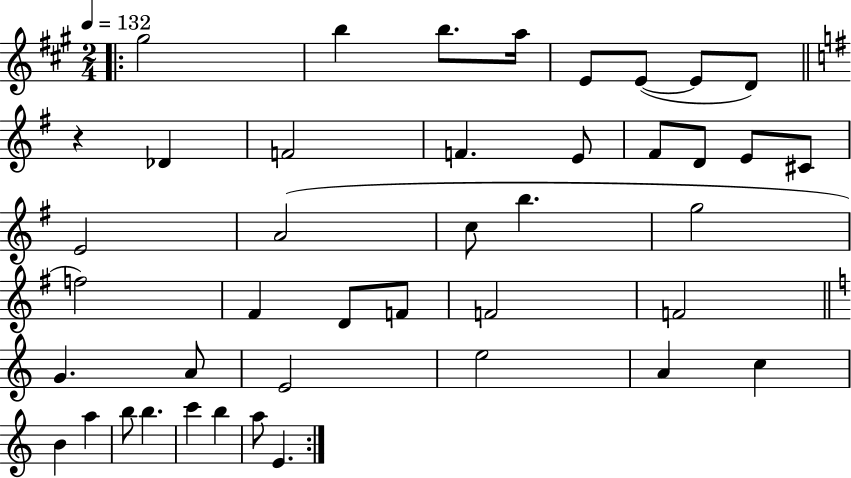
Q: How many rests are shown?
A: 1